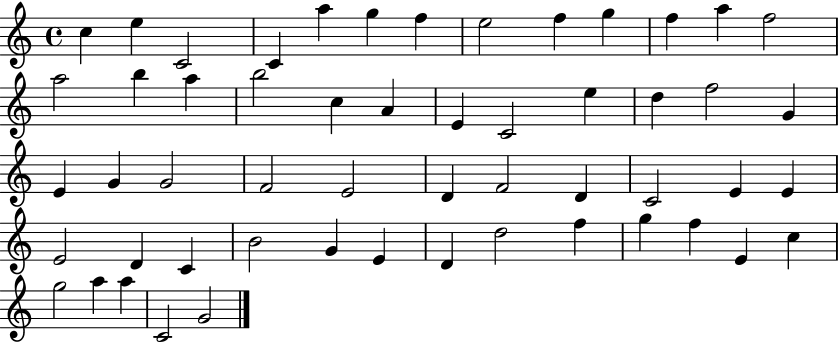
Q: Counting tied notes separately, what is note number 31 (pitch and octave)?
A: D4